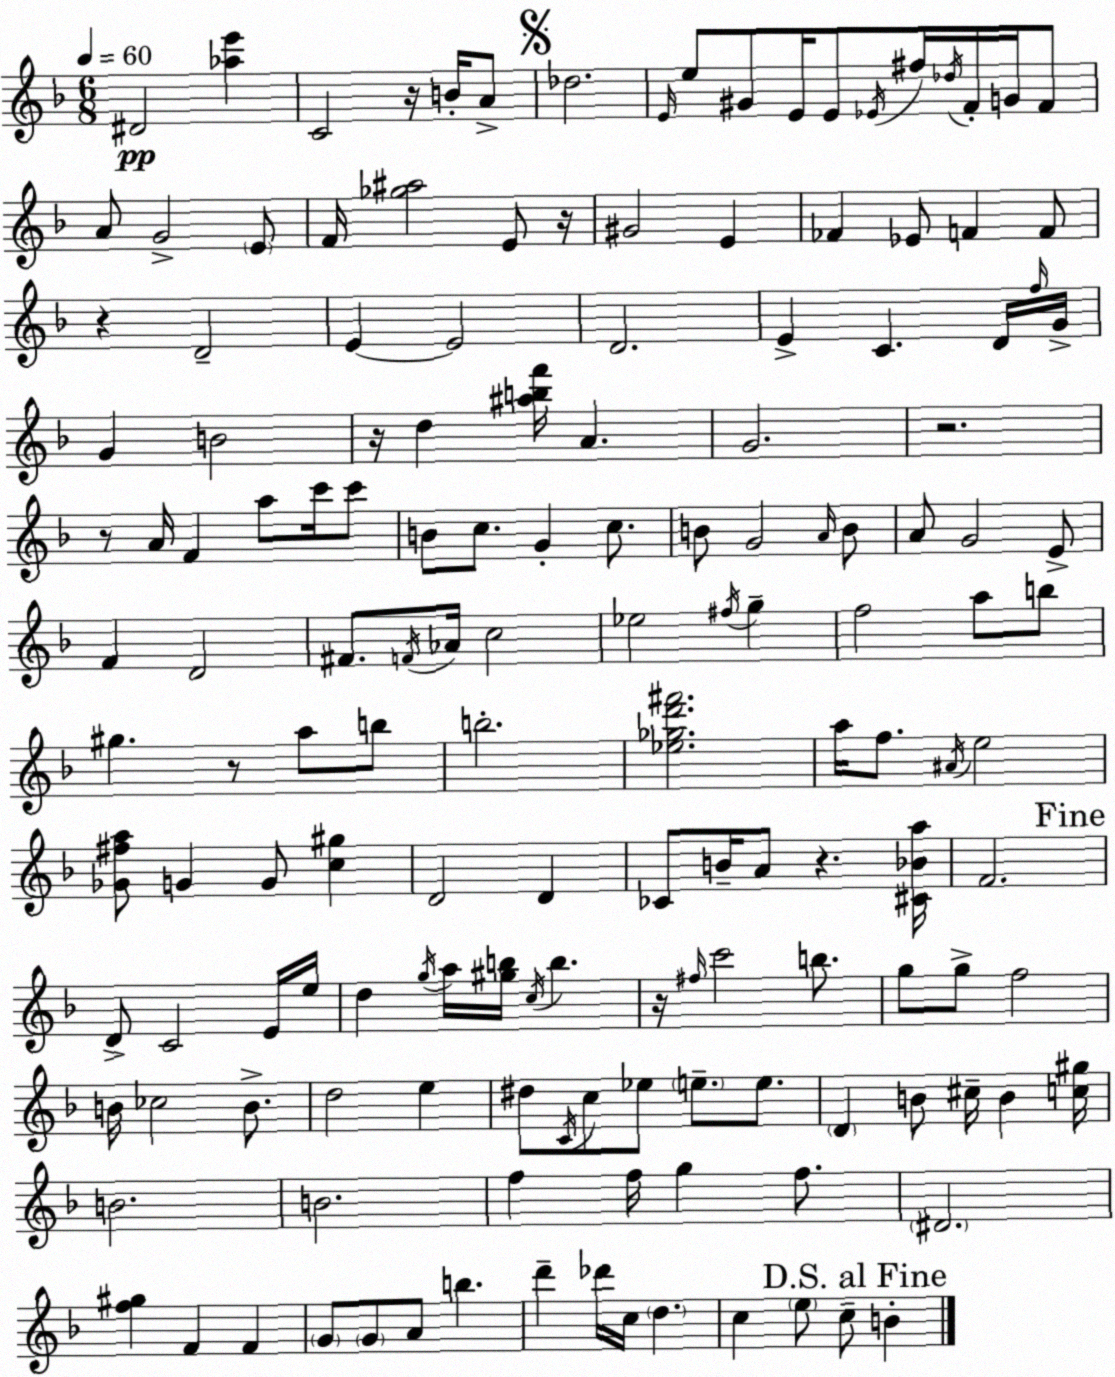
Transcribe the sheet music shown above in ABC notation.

X:1
T:
M:6/8
L:1/8
Q:1/4=60
K:Dm
!pp!^D4 [_ae']2 | C4 z/2 .=B/2 !accent!A !segno!| _d6 | {E/2} e ^G E/2 E {/_E/2} ^f/2 {/_d/2} .=F/2 =G/2 =F |
A !accent!G4 E | F/2 [_g^a]4 E z/2 | ^G4 E2 | _F2 _E =F2 =F |
z2 !tenuto!D4 | E2- E4 | D6 | !accent!E2 C3 D/2 {f/2} !accent!G/2 |
G2 =B4 | z/2 d2 [^a=bf']/2 =A3 | G6 | z6 |
z A/2 F2 a c'/2 c' | =B c3/2 .G2 c3/2 | =B G4 {A/2} =B | A G4 !accent!E |
F2 D4 | ^F3/2 {/=F/2} _A/2 c4 | _e4 {/^f/2} !tenuto!g2 | f4 a =b |
^g3 z a =b | .=b6 | [_e_gd'^f']6 | a/2 f3/2 {/^A/2} e4 |
[_G^fa] =G2 =G [c^g]2 | D4 D2 | _C !tenuto!=B/2 A z3 [^C_Ba]/2 | F6 "^Fine"|
!accent!D C4 E/2 e/2 | d2 {/g/2} a/2 [^g=b]/2 {/c/2} =b3 | z/2 {^f/2} c'4 =b3/2 | g !accent!g f4 |
=B/2 _c4 !accent!=B3/2 | d4 e2 | ^d {/C/2} c _e !tenuto!=e3/2 =e3/2 | D2 =B !tenuto!^c/2 =B2 [=c^g]/2 |
=B6 | =B6 | f2 f/2 g2 f3/2 | ^D6 |
[f^g]2 F2 F2 | G G A =b3 | !tenuto!d'2 _d'/2 c/2 =d3 | c2 e !tenuto!c .=B2 "^D.S. al Fine"|]